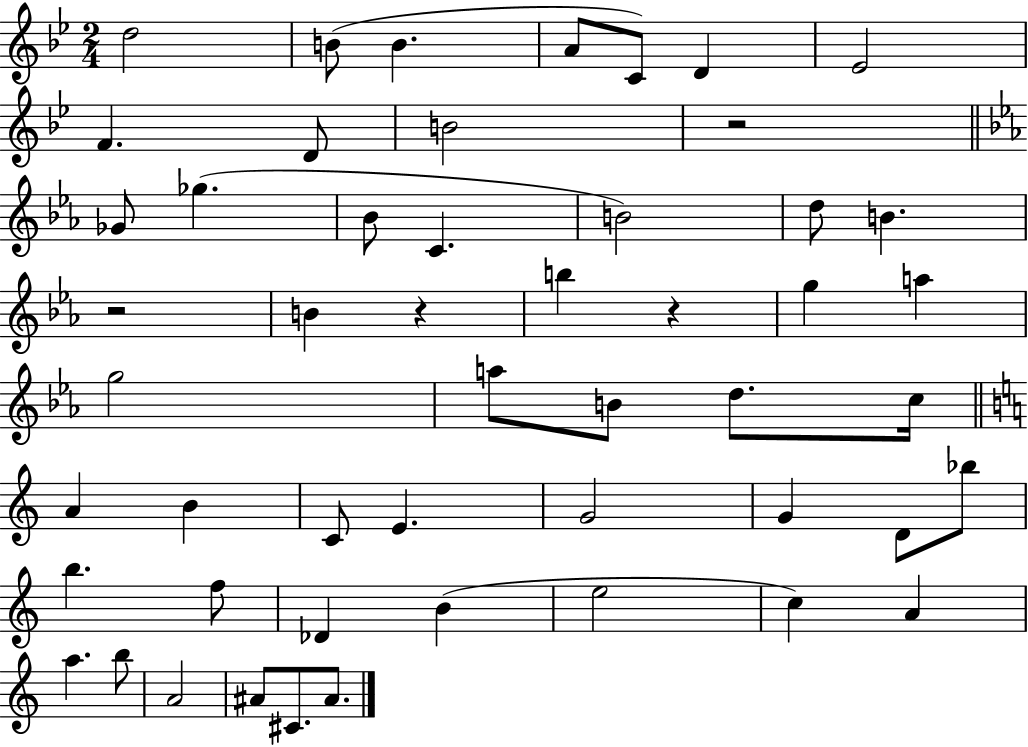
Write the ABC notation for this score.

X:1
T:
M:2/4
L:1/8
K:Bb
d4 | (=B =B3 | A C) D2 | E4 |
F3 D | =B4 | z4 ||
K:Eb
_G (_g3 | B C3 | =B4) | d =B3 |
z4 | =B2 z2 | =b2 z2 | g2 =a2 |
g4 | =a =B d3/2 c/2 ||
K:Am
A2 B2 | C E3 | G4 | G2 D _b |
b3 f | _D2 (B2 | e4 | c2) A2 |
a3 b | A4 | ^A ^C3/2 ^A3/2 |]